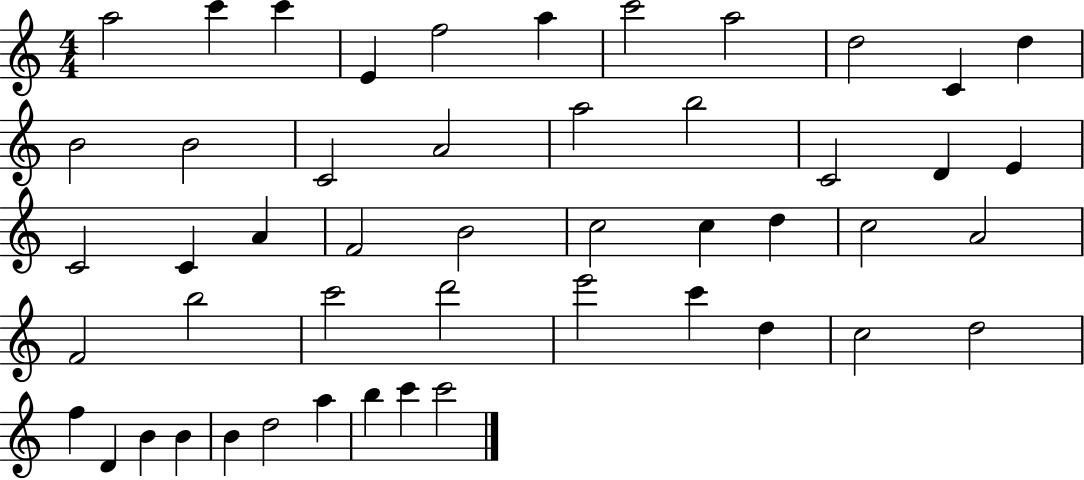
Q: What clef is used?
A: treble